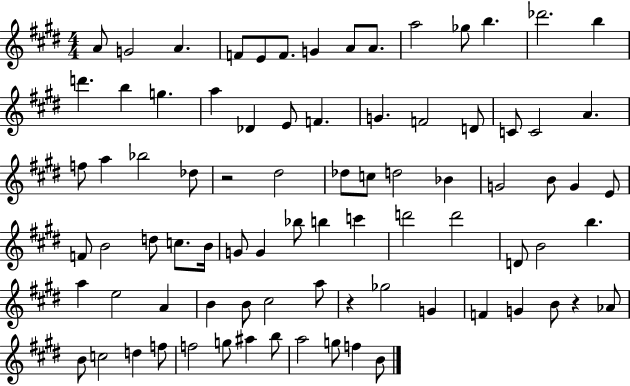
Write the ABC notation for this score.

X:1
T:
M:4/4
L:1/8
K:E
A =G4 A3 | =F E =F3/2 =G2 A A3/2 | a4 _g b3 | _d'6 b2 |
=d'3 b2 =g3 | a2 _D2 E =F3 | =G3 =F4 =D | =C =C4 A3 |
=f a2 _b4 _d | z4 d4 | _d =c =d4 _B2 | =G4 B =G2 E |
=F B4 =d =c3/2 B/2 | =G =G2 _b =b2 =c'2 | =d'4 =d'4 | =D B4 b3 |
a2 e4 A2 | B2 B c4 a | z2 _g4 =G2 | =F2 =G2 B z2 _A |
B =c4 =d2 =f | =f4 =g ^a2 b | a4 =g =f2 B |]